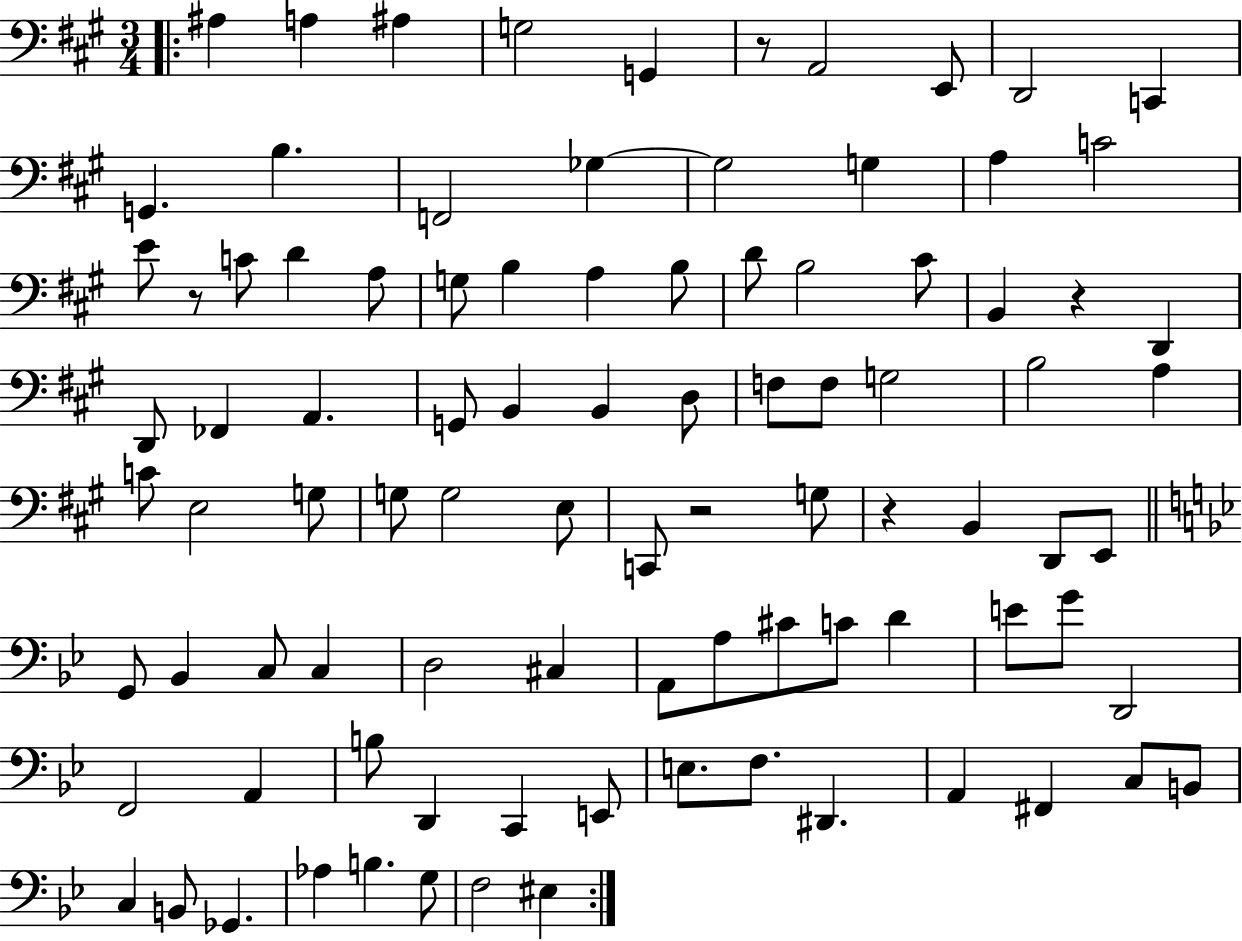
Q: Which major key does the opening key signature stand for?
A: A major